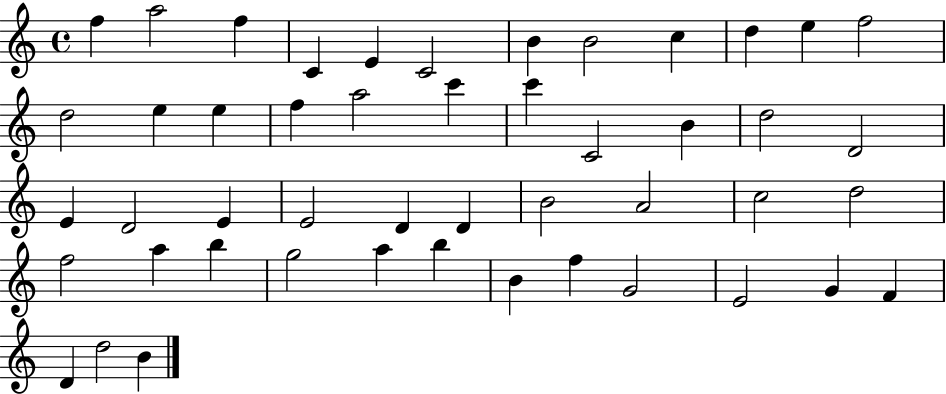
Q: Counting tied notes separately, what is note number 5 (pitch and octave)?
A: E4